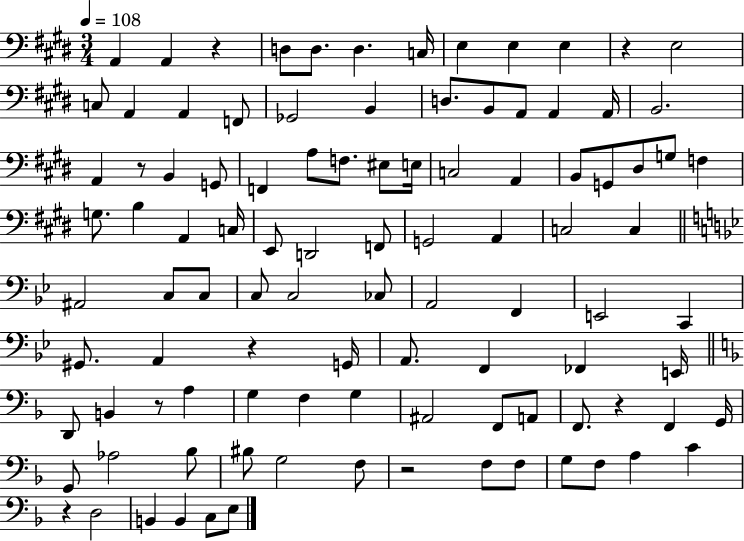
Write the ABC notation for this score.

X:1
T:
M:3/4
L:1/8
Q:1/4=108
K:E clef=bass
A,,2 A,,2 z2 | =D, =D,3/2 =D,3 =C,/2 | E,2 E,2 E,2 | z2 E,4 |
=C, A,,2 A,,2 =F,, | _G,,4 B,,2 | =D,3/2 B,, A,, A,,2 A,,/2 | B,,6 |
A,,2 z B,,2 =G,, | =F,,2 A, =F,3/2 ^E, =E,/2 | =C,4 A,,2 | B,, =G,, D, =G, =F,2 |
=G,3/2 B,2 A,,2 =C,/2 | E,, =D,,4 =F,, | =G,,4 A,,2 | =C,4 =C,2 ||
K:Gm clef=bass
^A,,4 C, C, | C, C,4 _C, | A,,4 F,,2 | =E,,4 C,,2 |
^G,,3/2 A,,2 z2 =G,,/2 | A,,3/2 F,,2 _F,,2 =E,,/2 ||
K:Dm clef=bass
D,, =B,,2 z A,2 | G,2 F,2 G,2 | ^A,,4 F,, =A,, | F,,3/2 z2 F,,2 G,,/2 |
G,, _A,4 B, | ^B, G,4 F, | z4 F, F, | G, F, A,2 C2 |
z2 D,4 | =B,,2 =B,,2 C, E, |]